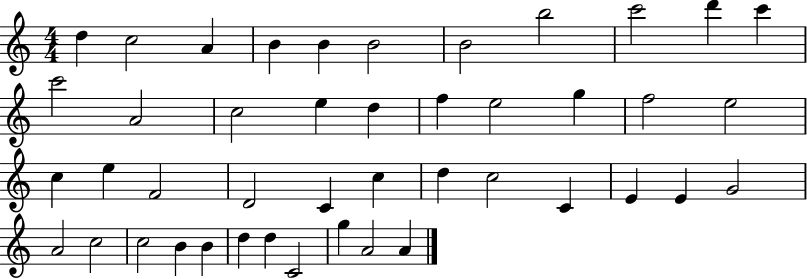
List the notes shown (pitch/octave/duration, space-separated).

D5/q C5/h A4/q B4/q B4/q B4/h B4/h B5/h C6/h D6/q C6/q C6/h A4/h C5/h E5/q D5/q F5/q E5/h G5/q F5/h E5/h C5/q E5/q F4/h D4/h C4/q C5/q D5/q C5/h C4/q E4/q E4/q G4/h A4/h C5/h C5/h B4/q B4/q D5/q D5/q C4/h G5/q A4/h A4/q